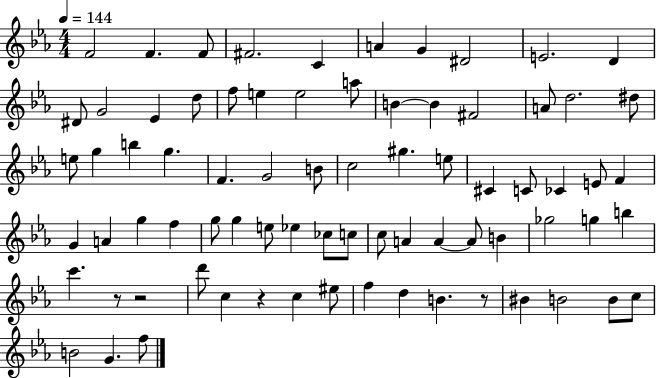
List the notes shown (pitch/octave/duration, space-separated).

F4/h F4/q. F4/e F#4/h. C4/q A4/q G4/q D#4/h E4/h. D4/q D#4/e G4/h Eb4/q D5/e F5/e E5/q E5/h A5/e B4/q B4/q F#4/h A4/e D5/h. D#5/e E5/e G5/q B5/q G5/q. F4/q. G4/h B4/e C5/h G#5/q. E5/e C#4/q C4/e Cb4/q E4/e F4/q G4/q A4/q G5/q F5/q G5/e G5/q E5/e Eb5/q Cb5/e C5/e C5/e A4/q A4/q A4/e B4/q Gb5/h G5/q B5/q C6/q. R/e R/h D6/e C5/q R/q C5/q E#5/e F5/q D5/q B4/q. R/e B#4/q B4/h B4/e C5/e B4/h G4/q. F5/e